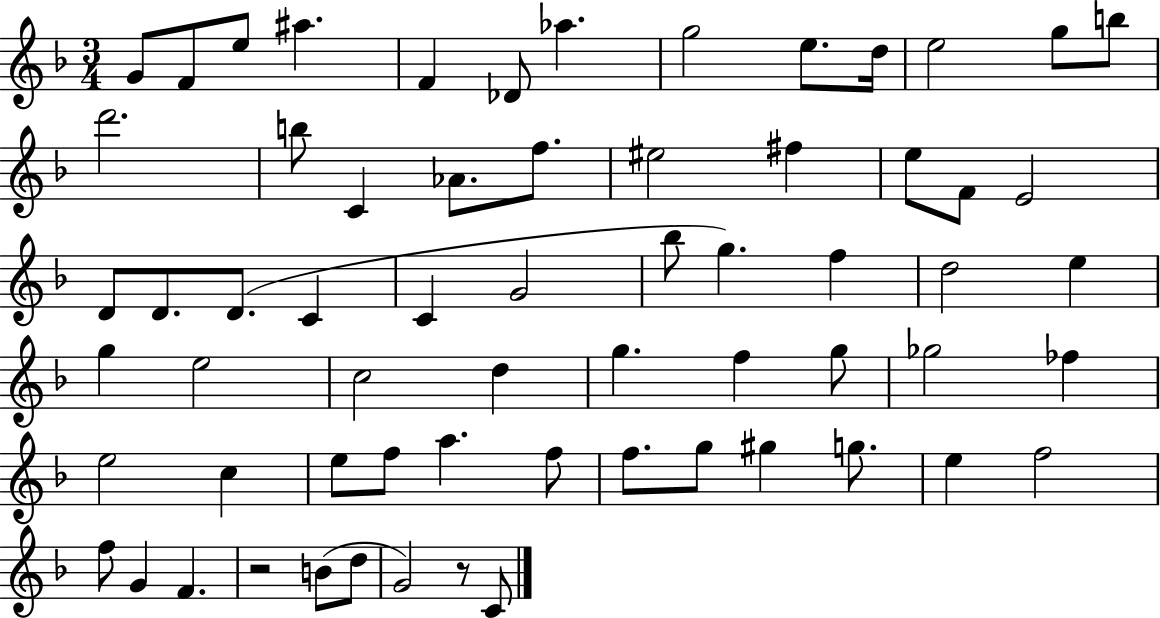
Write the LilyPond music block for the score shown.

{
  \clef treble
  \numericTimeSignature
  \time 3/4
  \key f \major
  g'8 f'8 e''8 ais''4. | f'4 des'8 aes''4. | g''2 e''8. d''16 | e''2 g''8 b''8 | \break d'''2. | b''8 c'4 aes'8. f''8. | eis''2 fis''4 | e''8 f'8 e'2 | \break d'8 d'8. d'8.( c'4 | c'4 g'2 | bes''8 g''4.) f''4 | d''2 e''4 | \break g''4 e''2 | c''2 d''4 | g''4. f''4 g''8 | ges''2 fes''4 | \break e''2 c''4 | e''8 f''8 a''4. f''8 | f''8. g''8 gis''4 g''8. | e''4 f''2 | \break f''8 g'4 f'4. | r2 b'8( d''8 | g'2) r8 c'8 | \bar "|."
}